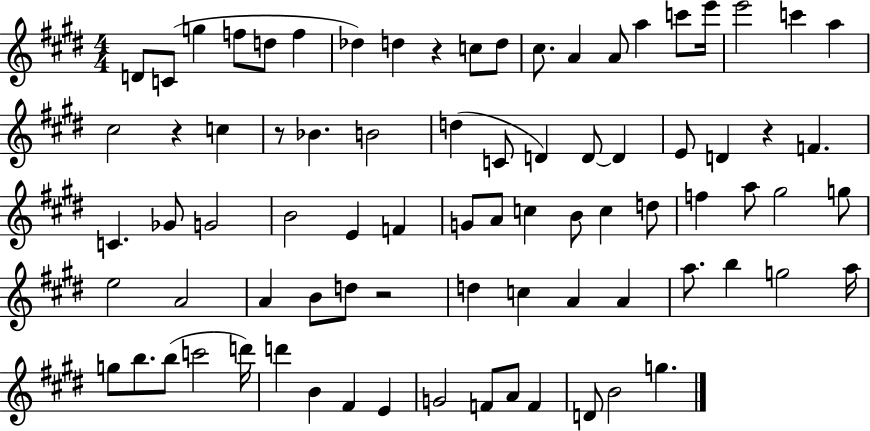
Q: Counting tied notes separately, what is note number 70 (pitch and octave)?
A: G4